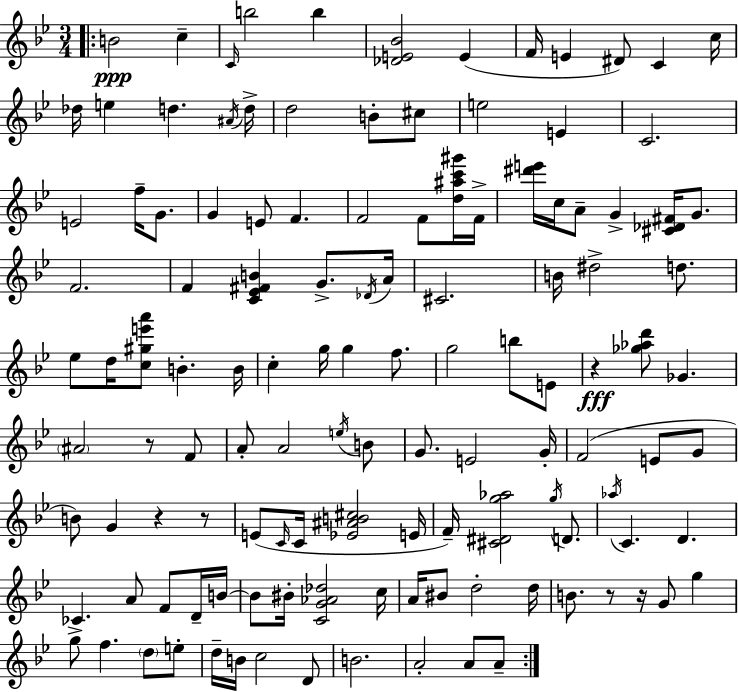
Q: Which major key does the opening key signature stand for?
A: Bb major